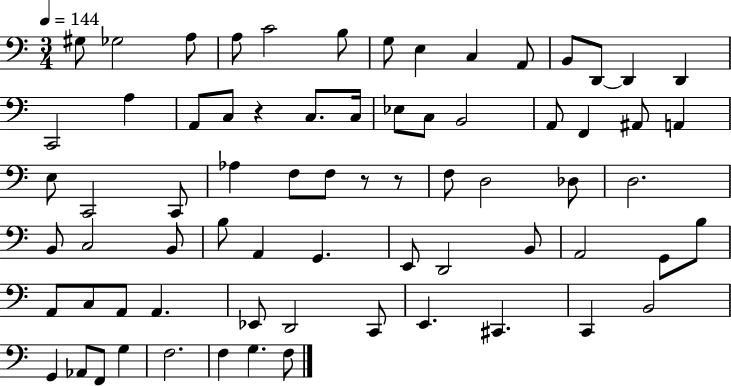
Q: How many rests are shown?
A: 3